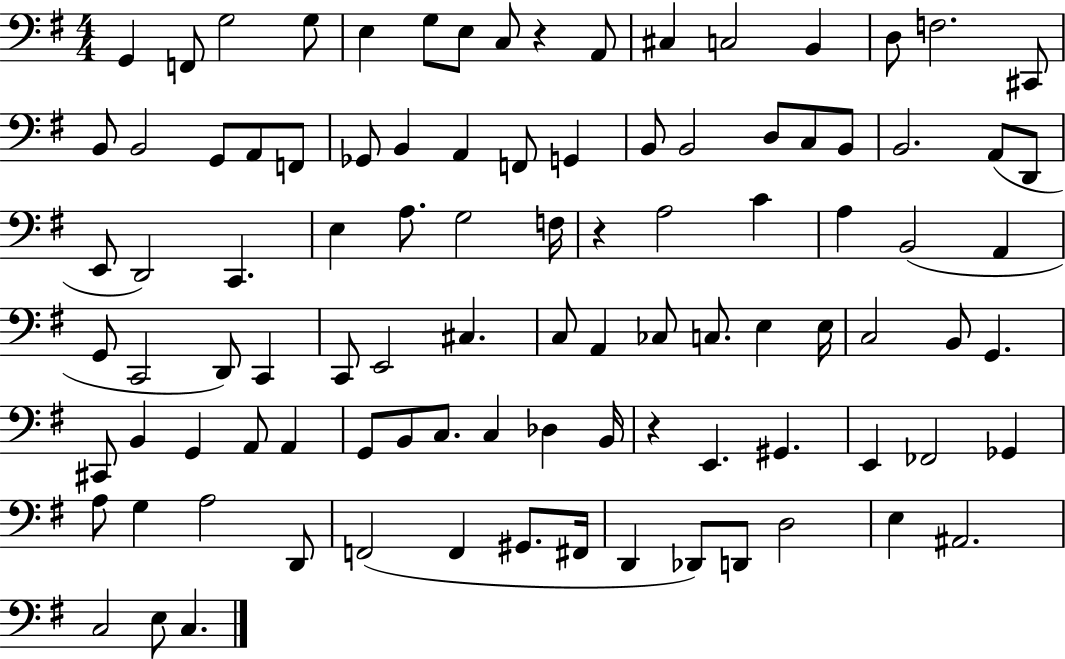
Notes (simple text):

G2/q F2/e G3/h G3/e E3/q G3/e E3/e C3/e R/q A2/e C#3/q C3/h B2/q D3/e F3/h. C#2/e B2/e B2/h G2/e A2/e F2/e Gb2/e B2/q A2/q F2/e G2/q B2/e B2/h D3/e C3/e B2/e B2/h. A2/e D2/e E2/e D2/h C2/q. E3/q A3/e. G3/h F3/s R/q A3/h C4/q A3/q B2/h A2/q G2/e C2/h D2/e C2/q C2/e E2/h C#3/q. C3/e A2/q Cb3/e C3/e. E3/q E3/s C3/h B2/e G2/q. C#2/e B2/q G2/q A2/e A2/q G2/e B2/e C3/e. C3/q Db3/q B2/s R/q E2/q. G#2/q. E2/q Fb2/h Gb2/q A3/e G3/q A3/h D2/e F2/h F2/q G#2/e. F#2/s D2/q Db2/e D2/e D3/h E3/q A#2/h. C3/h E3/e C3/q.